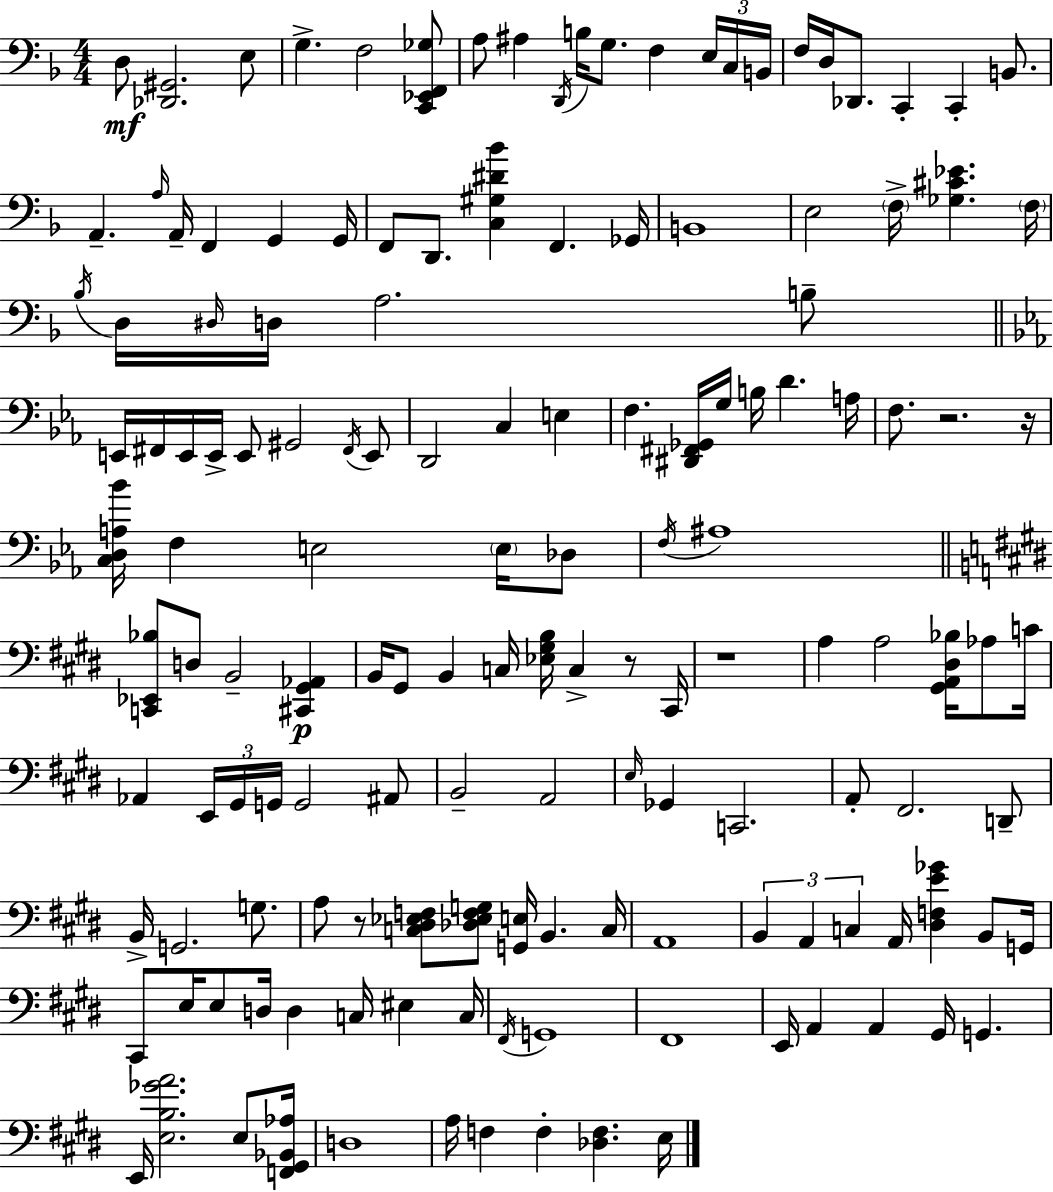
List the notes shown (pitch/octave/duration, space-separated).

D3/e [Db2,G#2]/h. E3/e G3/q. F3/h [C2,Eb2,F2,Gb3]/e A3/e A#3/q {D2/s} B3/s G3/e. F3/q 3(E3/s C3/s B2/s) F3/s D3/s Db2/e. C2/q C2/q B2/e. A2/q. {A3/s} A2/s F2/q G2/q G2/s F2/e D2/e. [C3,G#3,D#4,Bb4]/q F2/q. Gb2/s B2/w E3/h F3/s [Gb3,C#4,Eb4]/q. F3/s {Bb3/s} D3/s {D#3/s} D3/s A3/h. B3/e E2/s F#2/s E2/s E2/s E2/e G#2/h {F#2/s} E2/e D2/h C3/q E3/q F3/q. [D#2,F#2,Gb2]/s G3/s B3/s D4/q. A3/s F3/e. R/h. R/s [C3,D3,A3,Bb4]/s F3/q E3/h E3/s Db3/e {F3/s} A#3/w [C2,Eb2,Bb3]/e D3/e B2/h [C#2,G#2,Ab2]/q B2/s G#2/e B2/q C3/s [Eb3,G#3,B3]/s C3/q R/e C#2/s R/w A3/q A3/h [G#2,A2,D#3,Bb3]/s Ab3/e C4/s Ab2/q 3(E2/s G#2/s G2/s) G2/h A#2/e B2/h A2/h {E3/s} Gb2/q C2/h. A2/e F#2/h. D2/e B2/s G2/h. G3/e. A3/e R/e [C3,D#3,Eb3,F3]/e [Db3,Eb3,F3,G3]/e [G2,E3]/s B2/q. C3/s A2/w 3(B2/q A2/q C3/q) A2/s [D#3,F3,E4,Gb4]/q B2/e G2/s C#2/e E3/s E3/e D3/s D3/q C3/s E#3/q C3/s {F#2/s} G2/w F#2/w E2/s A2/q A2/q G#2/s G2/q. E2/s [E3,B3,Gb4,A4]/h. E3/e [F2,G#2,Bb2,Ab3]/s D3/w A3/s F3/q F3/q [Db3,F3]/q. E3/s